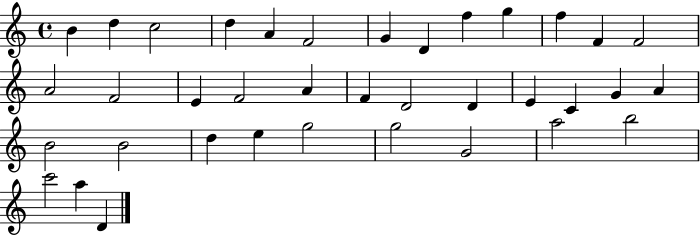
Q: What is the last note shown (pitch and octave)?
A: D4